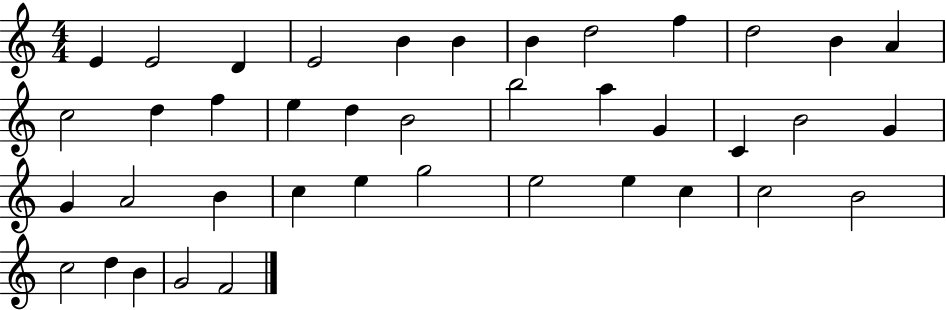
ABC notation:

X:1
T:
M:4/4
L:1/8
K:C
E2 E4 D2 | E4 B2 B2 | B2 d4 f2 | d4 B2 A2 |
c4 d2 f2 | e2 d2 B4 | b4 a2 G2 | C2 B4 G2 |
G2 A4 B2 | c2 e2 g4 | e4 e2 c2 | c4 B4 |
c4 d2 B2 | G4 F4 |]